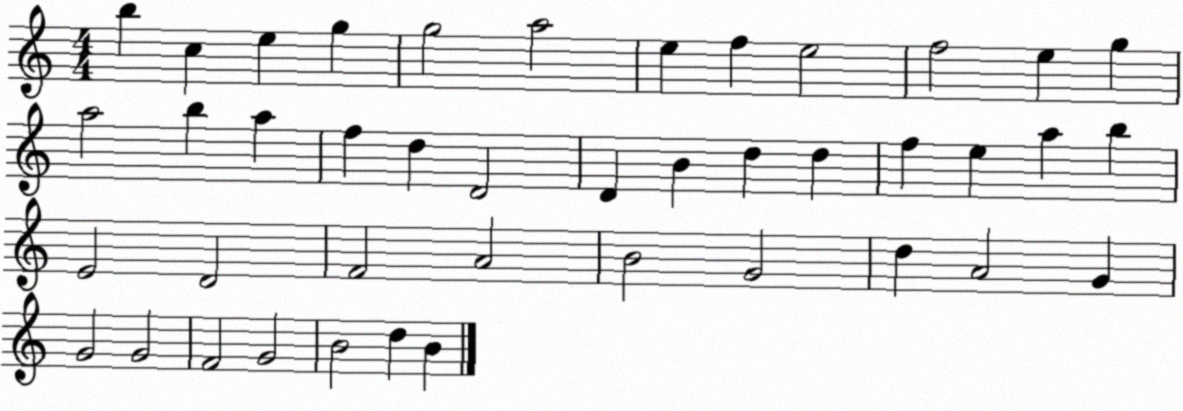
X:1
T:
M:4/4
L:1/8
K:C
b2 c2 e2 g2 | g4 a4 | e2 f2 e4 | f4 e2 g2 |
a4 b2 a2 | f2 d2 D4 | D2 B2 d2 d2 | f2 e2 a2 b2 |
E4 D4 | F4 A4 | B4 G4 | d2 A4 G2 |
G4 G4 | F4 G4 | B4 d2 B2 |]